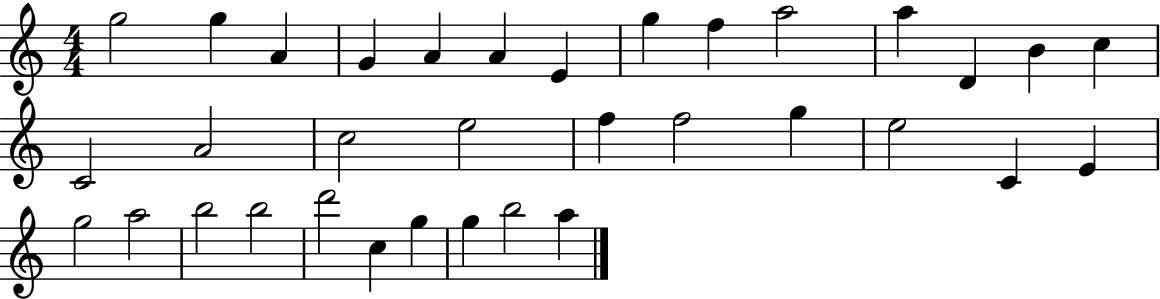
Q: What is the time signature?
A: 4/4